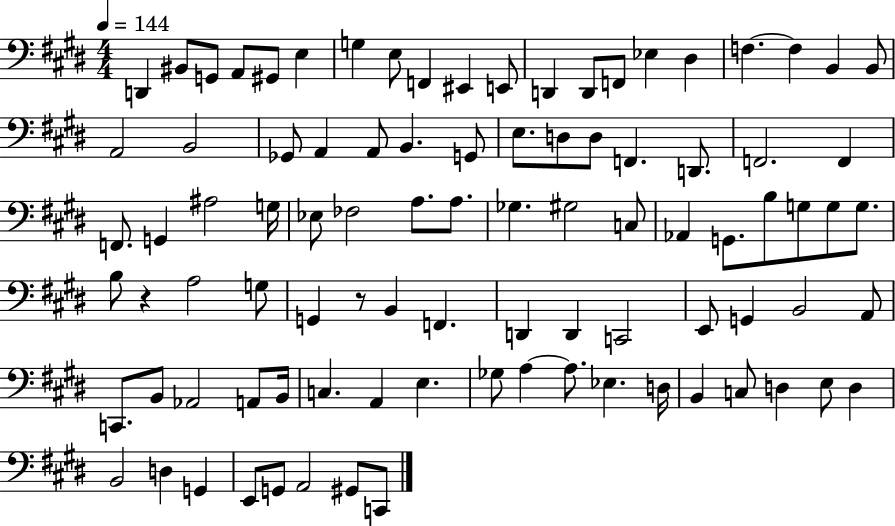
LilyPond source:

{
  \clef bass
  \numericTimeSignature
  \time 4/4
  \key e \major
  \tempo 4 = 144
  d,4 bis,8 g,8 a,8 gis,8 e4 | g4 e8 f,4 eis,4 e,8 | d,4 d,8 f,8 ees4 dis4 | f4.~ f4 b,4 b,8 | \break a,2 b,2 | ges,8 a,4 a,8 b,4. g,8 | e8. d8 d8 f,4. d,8. | f,2. f,4 | \break f,8. g,4 ais2 g16 | ees8 fes2 a8. a8. | ges4. gis2 c8 | aes,4 g,8. b8 g8 g8 g8. | \break b8 r4 a2 g8 | g,4 r8 b,4 f,4. | d,4 d,4 c,2 | e,8 g,4 b,2 a,8 | \break c,8. b,8 aes,2 a,8 b,16 | c4. a,4 e4. | ges8 a4~ a8. ees4. d16 | b,4 c8 d4 e8 d4 | \break b,2 d4 g,4 | e,8 g,8 a,2 gis,8 c,8 | \bar "|."
}